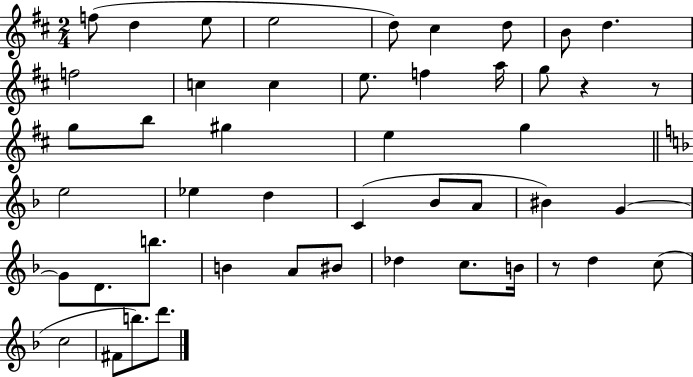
X:1
T:
M:2/4
L:1/8
K:D
(=f d2 e | e4 | d) c2 d | B d3 |
=f4 | =c2 =c2 | e3/2 =f2 a/2 | g z2 z |
g b ^g2 | e2 g2 ||
K:Dm
e4 | _e2 d2 | (C2 B A | ^B2) G2- |
G D3/2 =b3/2 | =B2 A ^B | _d2 c3/2 =B/2 | z d2 (c |
c4 | ^F =b3/2) d'3/2 |]